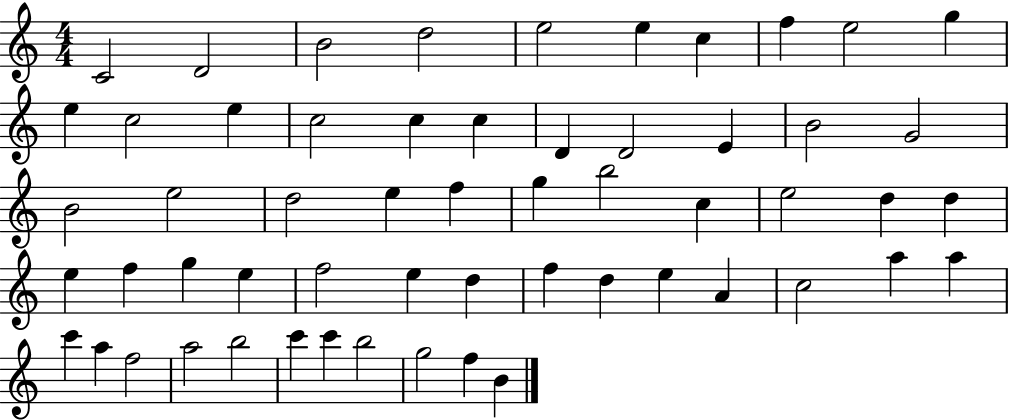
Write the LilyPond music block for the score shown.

{
  \clef treble
  \numericTimeSignature
  \time 4/4
  \key c \major
  c'2 d'2 | b'2 d''2 | e''2 e''4 c''4 | f''4 e''2 g''4 | \break e''4 c''2 e''4 | c''2 c''4 c''4 | d'4 d'2 e'4 | b'2 g'2 | \break b'2 e''2 | d''2 e''4 f''4 | g''4 b''2 c''4 | e''2 d''4 d''4 | \break e''4 f''4 g''4 e''4 | f''2 e''4 d''4 | f''4 d''4 e''4 a'4 | c''2 a''4 a''4 | \break c'''4 a''4 f''2 | a''2 b''2 | c'''4 c'''4 b''2 | g''2 f''4 b'4 | \break \bar "|."
}